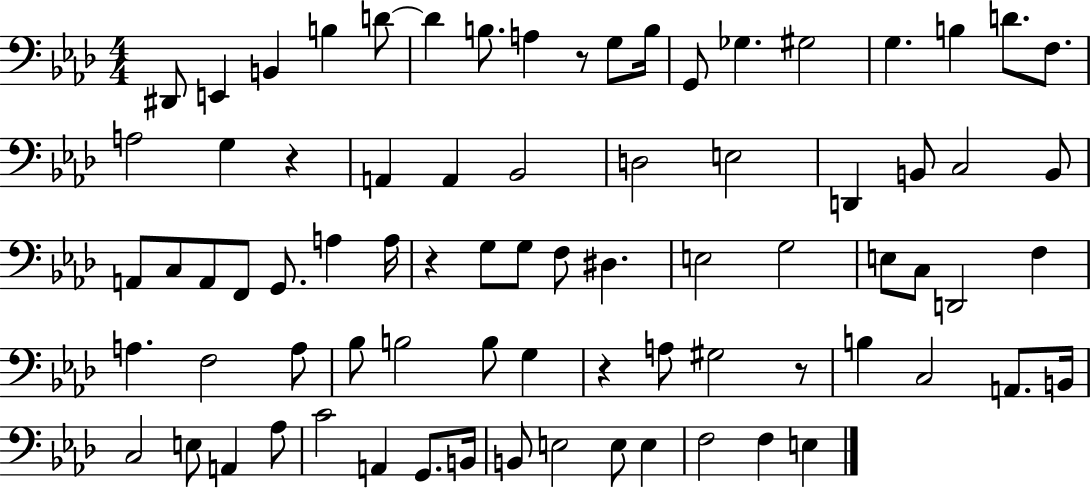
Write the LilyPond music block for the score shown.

{
  \clef bass
  \numericTimeSignature
  \time 4/4
  \key aes \major
  dis,8 e,4 b,4 b4 d'8~ | d'4 b8. a4 r8 g8 b16 | g,8 ges4. gis2 | g4. b4 d'8. f8. | \break a2 g4 r4 | a,4 a,4 bes,2 | d2 e2 | d,4 b,8 c2 b,8 | \break a,8 c8 a,8 f,8 g,8. a4 a16 | r4 g8 g8 f8 dis4. | e2 g2 | e8 c8 d,2 f4 | \break a4. f2 a8 | bes8 b2 b8 g4 | r4 a8 gis2 r8 | b4 c2 a,8. b,16 | \break c2 e8 a,4 aes8 | c'2 a,4 g,8. b,16 | b,8 e2 e8 e4 | f2 f4 e4 | \break \bar "|."
}